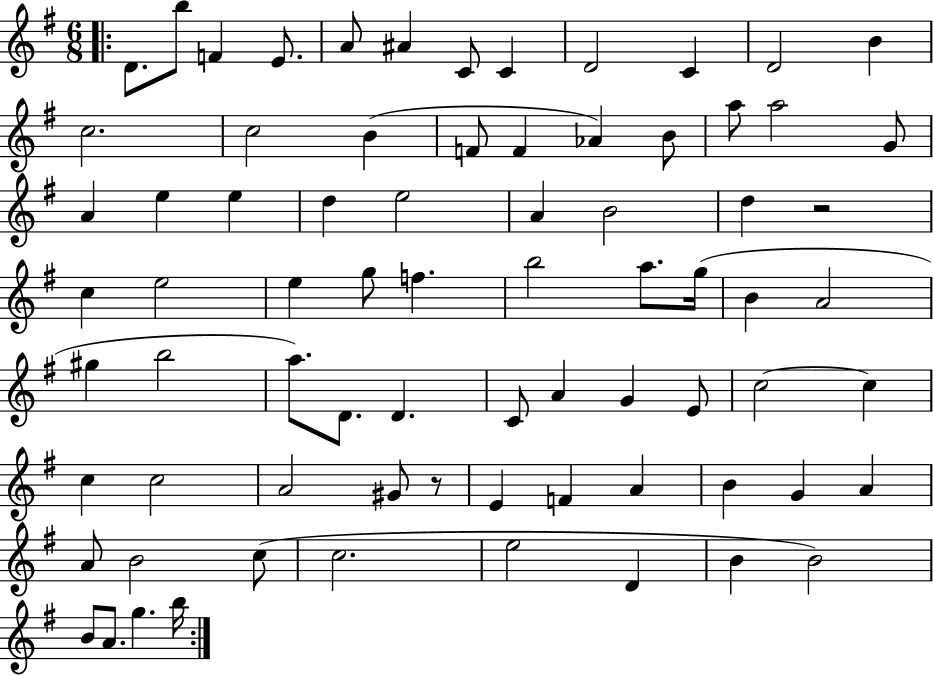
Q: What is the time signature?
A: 6/8